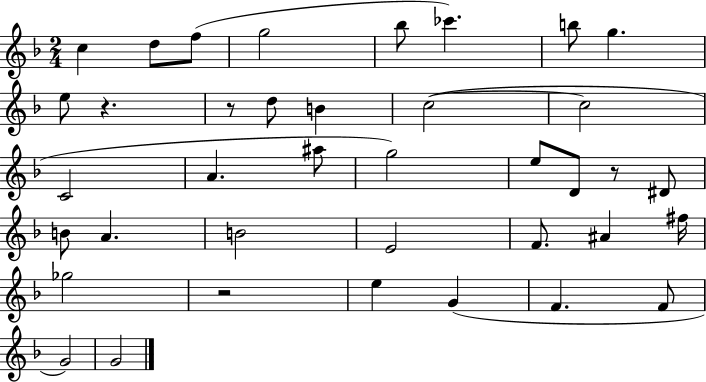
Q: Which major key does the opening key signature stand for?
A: F major